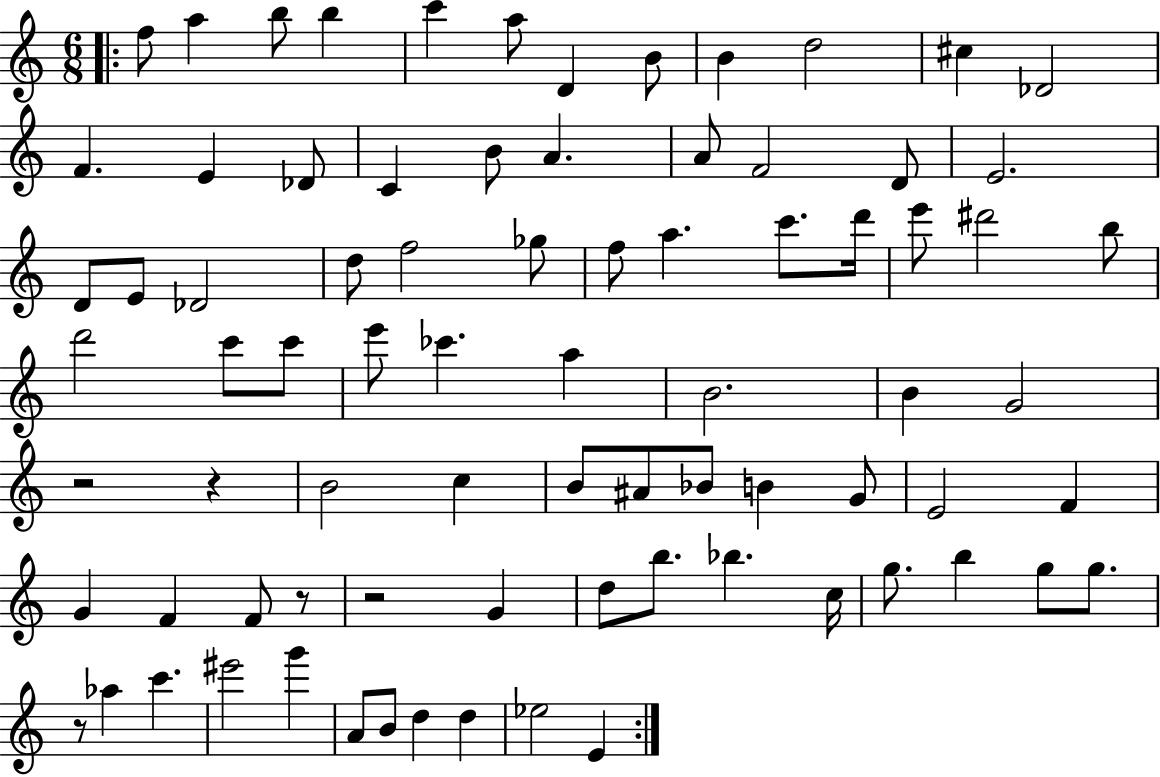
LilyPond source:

{
  \clef treble
  \numericTimeSignature
  \time 6/8
  \key c \major
  \repeat volta 2 { \bar ".|:" f''8 a''4 b''8 b''4 | c'''4 a''8 d'4 b'8 | b'4 d''2 | cis''4 des'2 | \break f'4. e'4 des'8 | c'4 b'8 a'4. | a'8 f'2 d'8 | e'2. | \break d'8 e'8 des'2 | d''8 f''2 ges''8 | f''8 a''4. c'''8. d'''16 | e'''8 dis'''2 b''8 | \break d'''2 c'''8 c'''8 | e'''8 ces'''4. a''4 | b'2. | b'4 g'2 | \break r2 r4 | b'2 c''4 | b'8 ais'8 bes'8 b'4 g'8 | e'2 f'4 | \break g'4 f'4 f'8 r8 | r2 g'4 | d''8 b''8. bes''4. c''16 | g''8. b''4 g''8 g''8. | \break r8 aes''4 c'''4. | eis'''2 g'''4 | a'8 b'8 d''4 d''4 | ees''2 e'4 | \break }
}